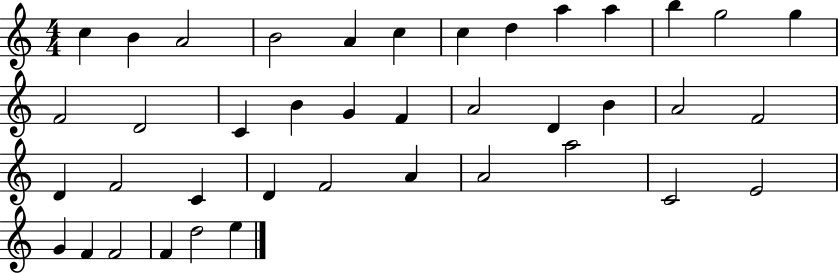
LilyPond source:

{
  \clef treble
  \numericTimeSignature
  \time 4/4
  \key c \major
  c''4 b'4 a'2 | b'2 a'4 c''4 | c''4 d''4 a''4 a''4 | b''4 g''2 g''4 | \break f'2 d'2 | c'4 b'4 g'4 f'4 | a'2 d'4 b'4 | a'2 f'2 | \break d'4 f'2 c'4 | d'4 f'2 a'4 | a'2 a''2 | c'2 e'2 | \break g'4 f'4 f'2 | f'4 d''2 e''4 | \bar "|."
}